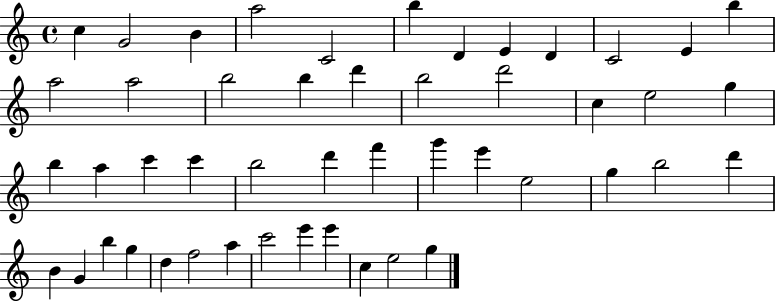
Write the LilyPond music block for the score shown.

{
  \clef treble
  \time 4/4
  \defaultTimeSignature
  \key c \major
  c''4 g'2 b'4 | a''2 c'2 | b''4 d'4 e'4 d'4 | c'2 e'4 b''4 | \break a''2 a''2 | b''2 b''4 d'''4 | b''2 d'''2 | c''4 e''2 g''4 | \break b''4 a''4 c'''4 c'''4 | b''2 d'''4 f'''4 | g'''4 e'''4 e''2 | g''4 b''2 d'''4 | \break b'4 g'4 b''4 g''4 | d''4 f''2 a''4 | c'''2 e'''4 e'''4 | c''4 e''2 g''4 | \break \bar "|."
}